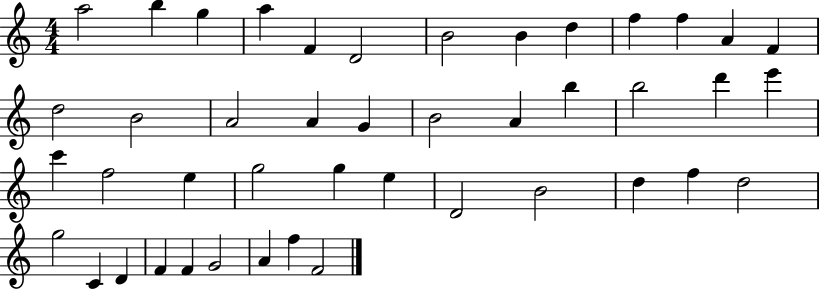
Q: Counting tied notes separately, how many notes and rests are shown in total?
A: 44